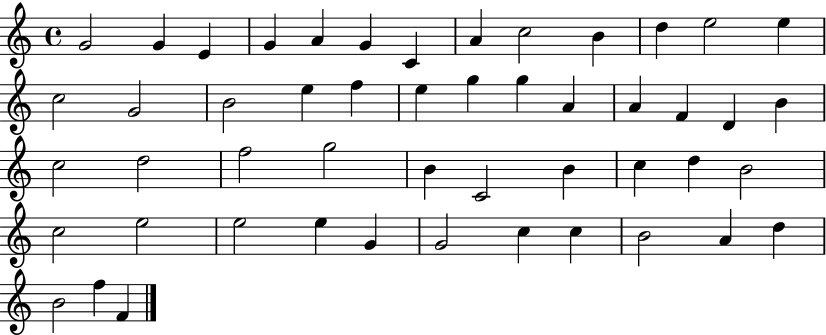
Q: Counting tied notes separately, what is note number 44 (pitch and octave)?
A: C5